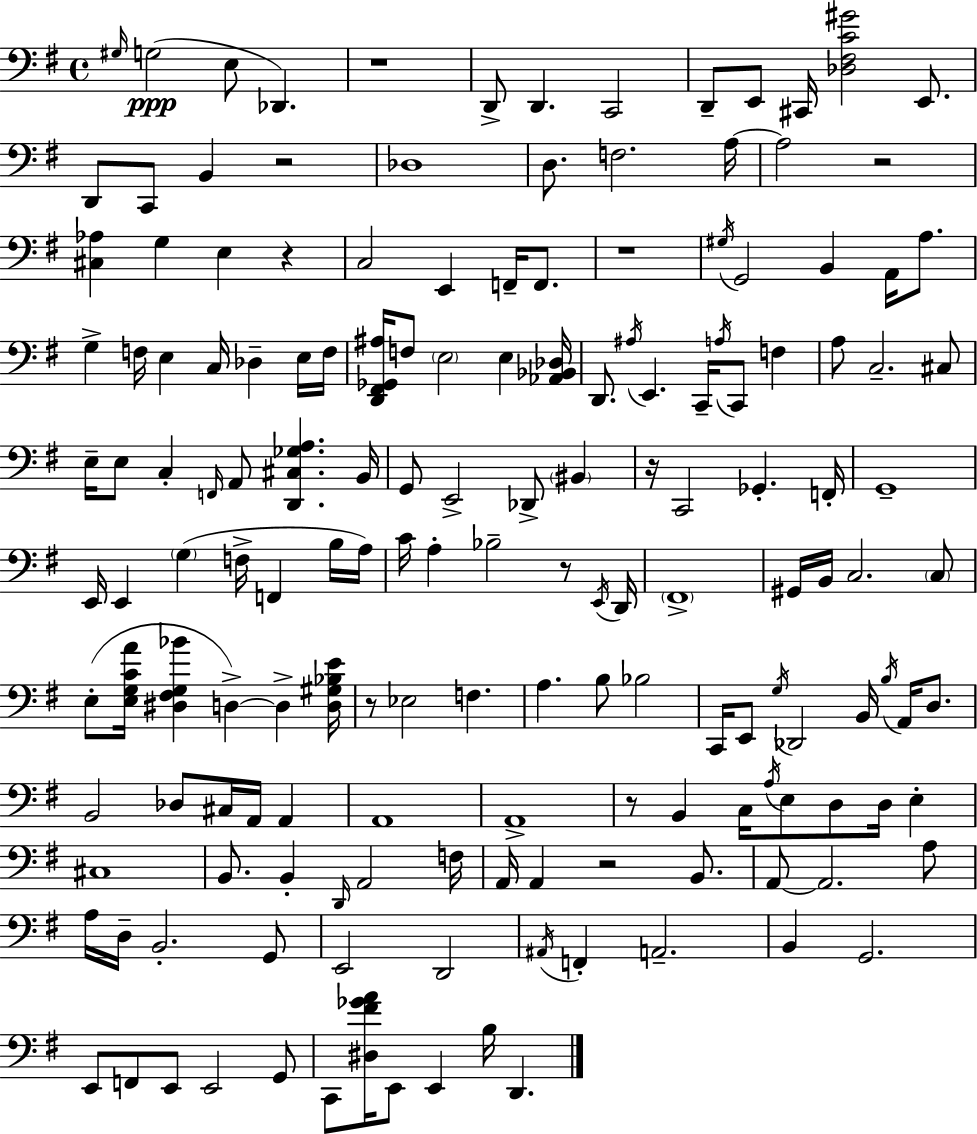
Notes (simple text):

{G#3/s} G3/h E3/e Db2/q. R/w D2/e D2/q. C2/h D2/e E2/e C#2/s [Db3,F#3,C4,G#4]/h E2/e. D2/e C2/e B2/q R/h Db3/w D3/e. F3/h. A3/s A3/h R/h [C#3,Ab3]/q G3/q E3/q R/q C3/h E2/q F2/s F2/e. R/w {G#3/s} G2/h B2/q A2/s A3/e. G3/q F3/s E3/q C3/s Db3/q E3/s F3/s [D2,F#2,Gb2,A#3]/s F3/e E3/h E3/q [Ab2,Bb2,Db3]/s D2/e. {A#3/s} E2/q. C2/s {A3/s} C2/e F3/q A3/e C3/h. C#3/e E3/s E3/e C3/q {F2/s} A2/e [D2,C#3,Gb3,A3]/q. B2/s G2/e E2/h Db2/e B#2/q R/s C2/h Gb2/q. F2/s G2/w E2/s E2/q G3/q F3/s F2/q B3/s A3/s C4/s A3/q Bb3/h R/e {E2/s} D2/s F#2/w G#2/s B2/s C3/h. C3/e E3/e [E3,G3,C4,A4]/s [D#3,F#3,G3,Bb4]/q D3/q D3/q [D3,G#3,Bb3,E4]/s R/e Eb3/h F3/q. A3/q. B3/e Bb3/h C2/s E2/e {G3/s} Db2/h B2/s {B3/s} A2/s D3/e. B2/h Db3/e C#3/s A2/s A2/q A2/w A2/w R/e B2/q C3/s {A3/s} E3/e D3/e D3/s E3/q C#3/w B2/e. B2/q {D2/s} A2/h F3/s A2/s A2/q R/h B2/e. A2/e A2/h. A3/e A3/s D3/s B2/h. G2/e E2/h D2/h {A#2/s} F2/q A2/h. B2/q G2/h. E2/e F2/e E2/e E2/h G2/e C2/e [D#3,F#4,Gb4,A4]/s E2/e E2/q B3/s D2/q.